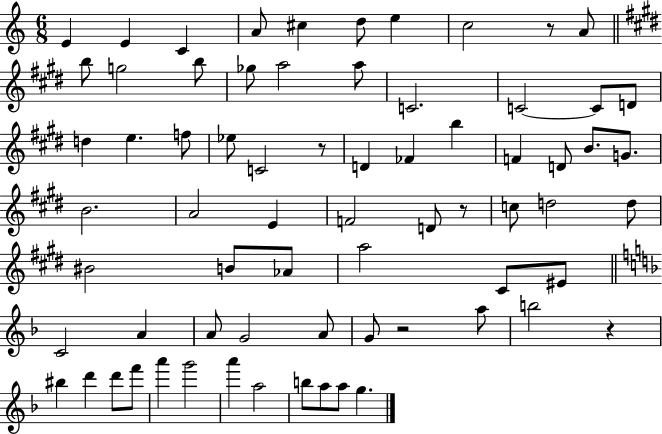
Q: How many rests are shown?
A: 5